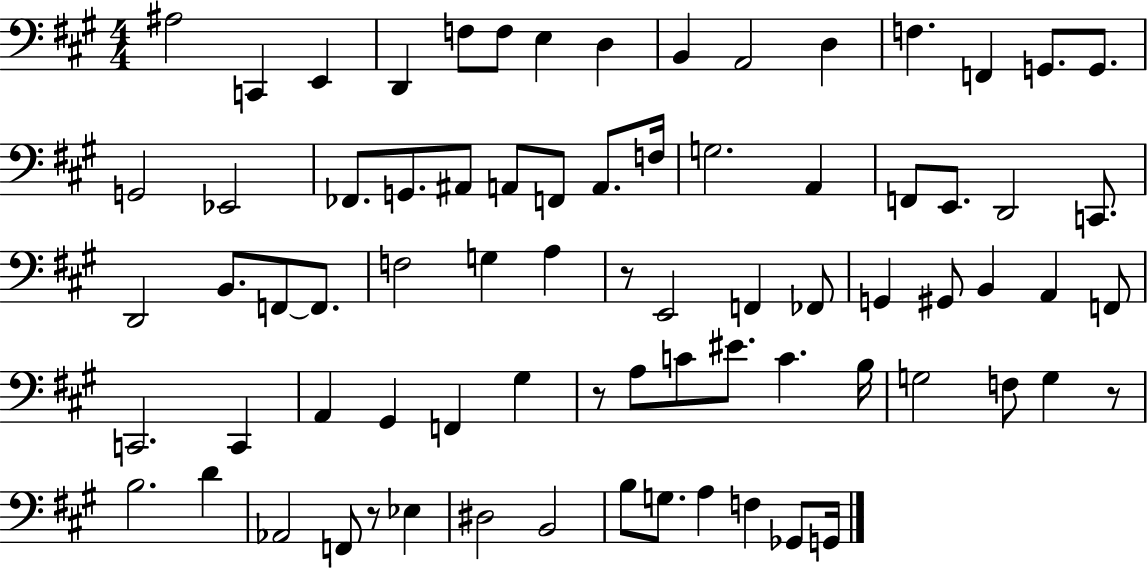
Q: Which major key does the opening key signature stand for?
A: A major